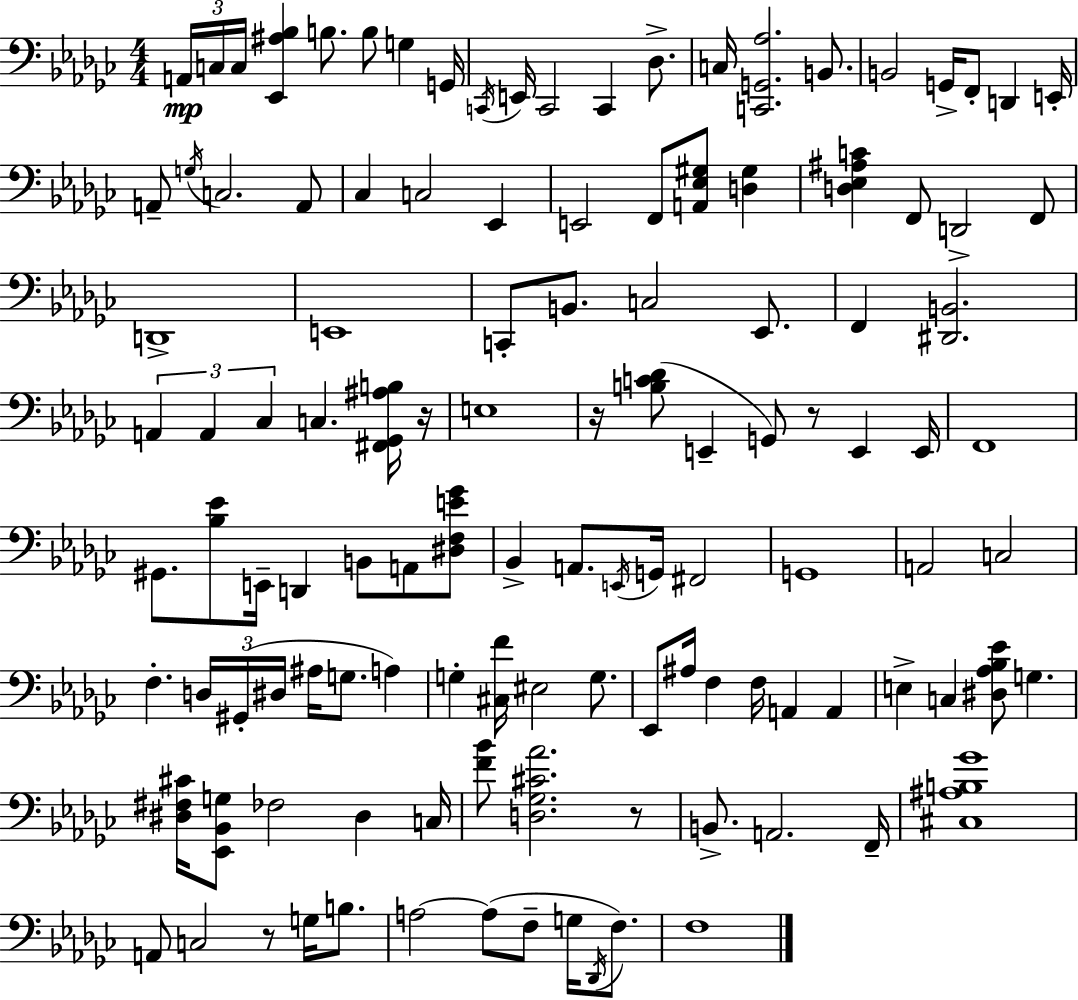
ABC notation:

X:1
T:
M:4/4
L:1/8
K:Ebm clef=bass
(3!mp!=A,,/2 =C,/2 =C,/2 [E,,^A,B,]2 =B,3/2 =B, =G,2 =G,,/2 | {/=C,,/2} =E,,/2 =C,,4 =C,,2 !accent!D,3/2 | =C,/2 [=C,,=G,,A,]6 =B,,3/2 | =B,,4 !accent!=G,,/2 .F,, =D,,2 .=E,,/2 |
!tenuto!=A,, {/=G,/2} =C,6 =A,, | C,2 =C,4 E,,2 | =E,,4 F,, [=A,,_E,^G,] [=D,^G,]2 | [=D,E,^A,=C]2 F,, !accent!=D,,4 F,, |
!accent!=D,,8 | =E,,8 | .=C,, =B,,3/2 =C,4 E,,3/2 | F,,2 [^D,,=B,,]6 |
(3=A,,2 =A,,2 C,2 =C,3 [^F,,G,,^A,=B,]/2 z/2 | =E,8 | z/2 ([=B,=CD] !tenuto!=E,,2 =G,,) z =E,,2 =E,,/2 | F,,8 |
^G,,3/2 [B,E] !tenuto!=E,,/2 =D,,2 =B,, =A,, [^D,F,=E_G] | !accent!B,,2 =A,,3/2 {/=E,,/2} =G,,/2 ^F,,4 | =G,,8 | =A,,4 =C,4 |
.F,3 (3=D,/2 (.^G,,/2 ^D,/2 ^A,/2 =G,3/2 =A,2) | .=G,2 [^C,F]/2 ^E,4 =G,3/2 | E,, ^A,/2 F,2 F,/2 =A,,2 =A,,2 | !accent!=E,2 =C,2 [^D,A,B,_E] =G,3 |
[^D,^F,^C]/2 [E,,B,,=G,] _F,4 ^D,2 =C,/2 | [FB] [=D,G,^CA]6 z | !accent!=B,,3/2 =A,,6 !tenuto!F,,/2 | [^C,^A,=B,G]8 |
=A,, =C,4 z =G,/2 =B,3/2 | =A,4- (=A, !tenuto!F, =G,/2 {/D,,/2} F,3/2) | F,8 |]